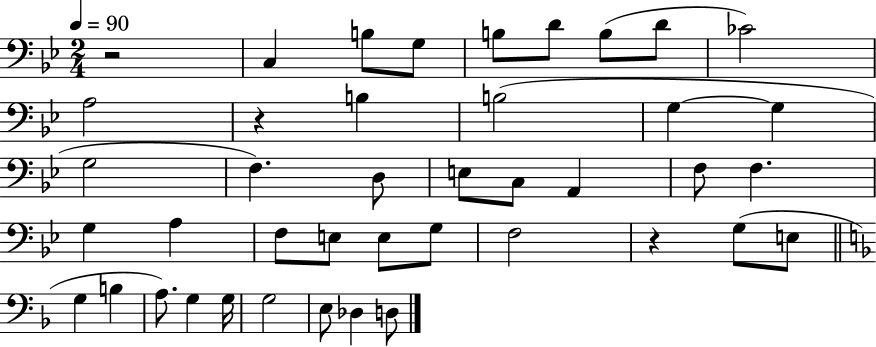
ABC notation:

X:1
T:
M:2/4
L:1/8
Q:1/4=90
K:Bb clef=bass
z4 | C,2 =B, G, | =B, D (=B, D | _C4) |
A,4 | z2 =B,2 | (=B,4 | G,2- G,2 |
G,4 | F,3) D, | =E, C, A,,2 | F, F,3 |
G,2 A,2 | F, =E, =E, G, | F,4 | z2 (G, =E, ||
K:F clef=bass
G,2 =B,2 | A,3/2) G,2 G,/2 | G,4 | E, _D,2 =D, |]